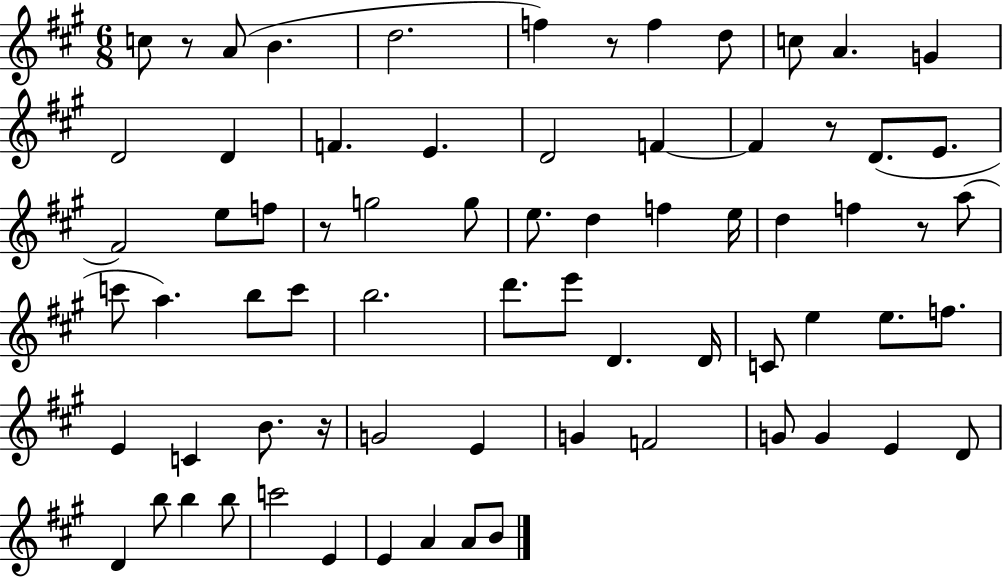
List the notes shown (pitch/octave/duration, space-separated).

C5/e R/e A4/e B4/q. D5/h. F5/q R/e F5/q D5/e C5/e A4/q. G4/q D4/h D4/q F4/q. E4/q. D4/h F4/q F4/q R/e D4/e. E4/e. F#4/h E5/e F5/e R/e G5/h G5/e E5/e. D5/q F5/q E5/s D5/q F5/q R/e A5/e C6/e A5/q. B5/e C6/e B5/h. D6/e. E6/e D4/q. D4/s C4/e E5/q E5/e. F5/e. E4/q C4/q B4/e. R/s G4/h E4/q G4/q F4/h G4/e G4/q E4/q D4/e D4/q B5/e B5/q B5/e C6/h E4/q E4/q A4/q A4/e B4/e